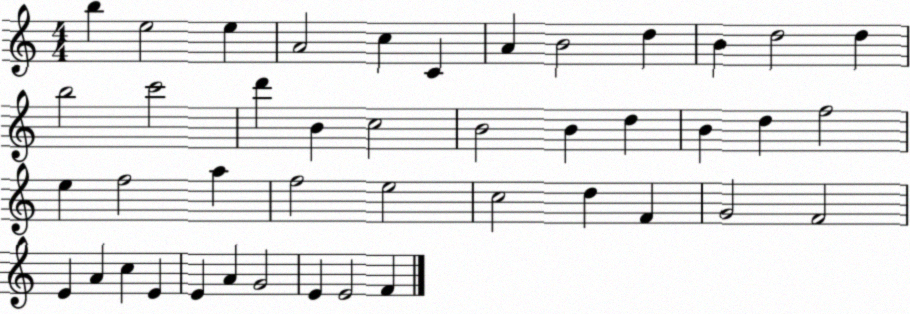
X:1
T:
M:4/4
L:1/8
K:C
b2 e4 e2 | A4 c2 C2 | A2 B4 d2 | B2 d4 d2 |
b4 c'4 | d'2 B2 c4 | B4 B2 d2 | B2 d2 f4 |
e2 f4 a2 | f4 e4 | c4 d2 F2 | G4 F4 |
E2 A2 c2 E2 | E2 A2 G4 | E2 E4 F2 |]